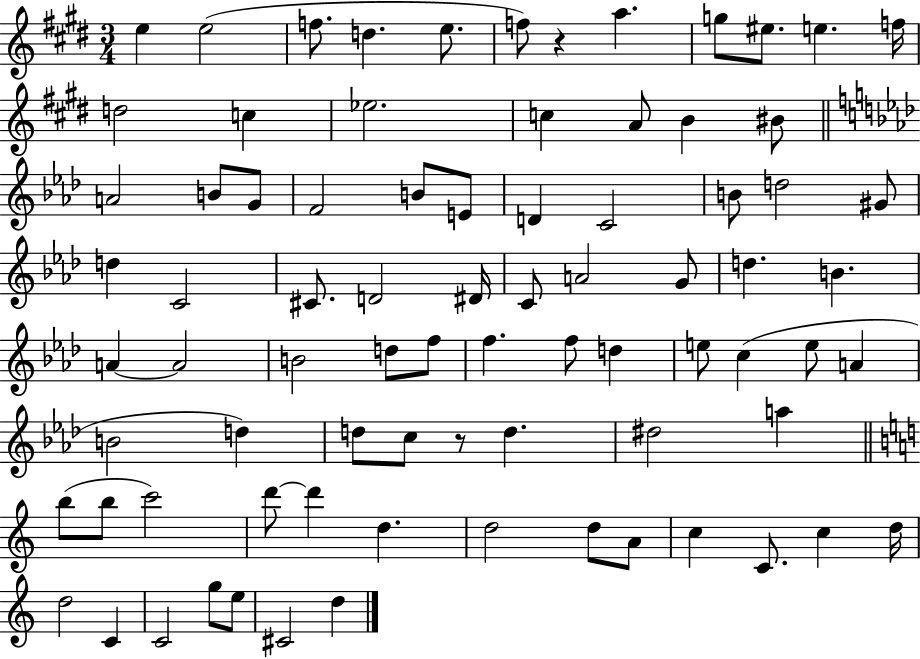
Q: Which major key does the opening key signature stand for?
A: E major